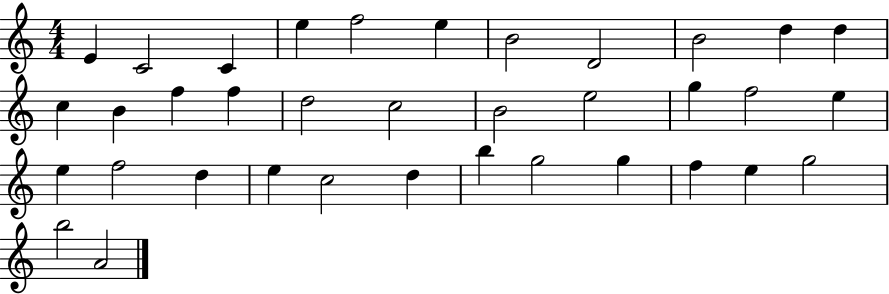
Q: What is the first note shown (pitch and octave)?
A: E4